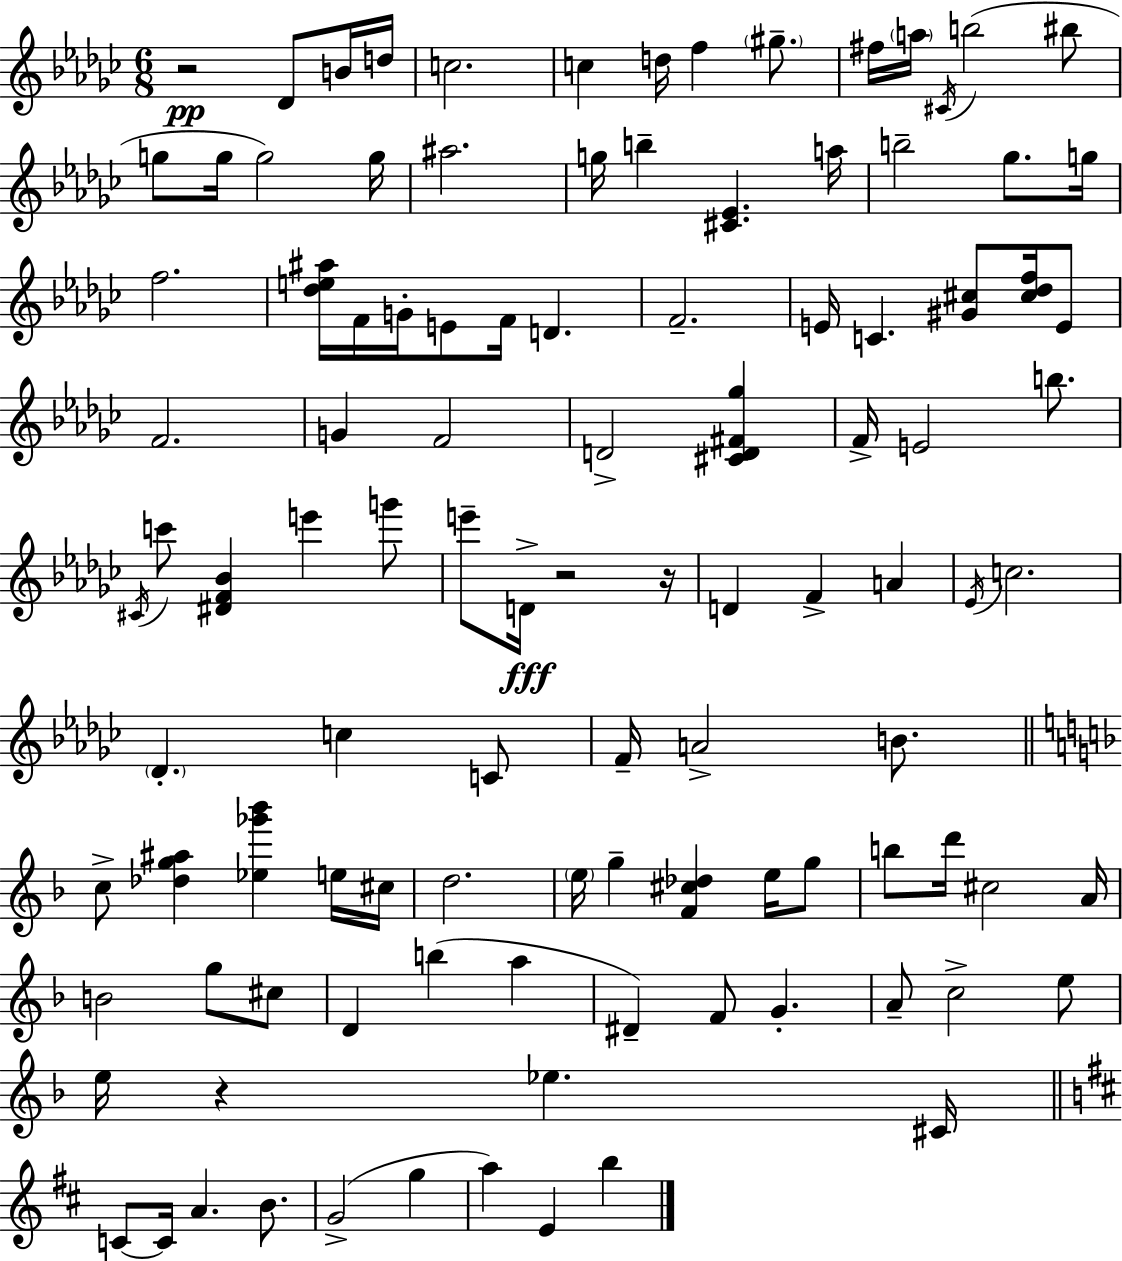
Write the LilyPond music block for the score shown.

{
  \clef treble
  \numericTimeSignature
  \time 6/8
  \key ees \minor
  r2\pp des'8 b'16 d''16 | c''2. | c''4 d''16 f''4 \parenthesize gis''8.-- | fis''16 \parenthesize a''16 \acciaccatura { cis'16 } b''2( bis''8 | \break g''8 g''16 g''2) g''16 | ais''2. | g''16 b''4-- <cis' ees'>4. a''16 | b''2-- ges''8. g''16 | \break f''2. | <des'' e'' ais''>16 f'16 g'16-. e'8 f'16 d'4. | f'2.-- | e'16 c'4. <gis' cis''>8 <cis'' des'' f''>16 e'8 | \break f'2. | g'4 f'2 | d'2-> <cis' d' fis' ges''>4 | f'16-> e'2 b''8. | \break \acciaccatura { cis'16 } c'''8 <dis' f' bes'>4 e'''4 g'''8 | e'''8-- d'16->\fff r2 r16 | d'4 f'4-> a'4 | \acciaccatura { ees'16 } c''2. | \break \parenthesize des'4.-. c''4 c'8 | f'16-- a'2-> b'8. | \bar "||" \break \key f \major c''8-> <des'' g'' ais''>4 <ees'' ges''' bes'''>4 e''16 cis''16 | d''2. | \parenthesize e''16 g''4-- <f' cis'' des''>4 e''16 g''8 | b''8 d'''16 cis''2 a'16 | \break b'2 g''8 cis''8 | d'4 b''4( a''4 | dis'4--) f'8 g'4.-. | a'8-- c''2-> e''8 | \break e''16 r4 ees''4. cis'16 | \bar "||" \break \key b \minor c'8~ c'16 a'4. b'8. | g'2->( g''4 | a''4) e'4 b''4 | \bar "|."
}